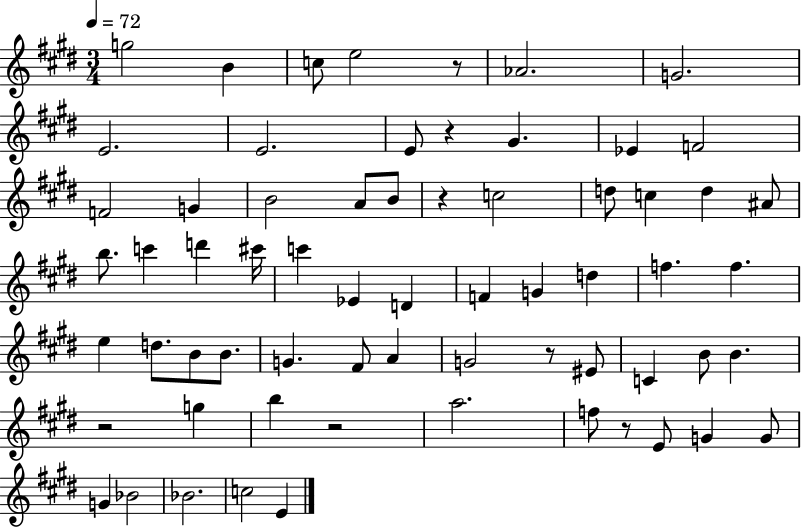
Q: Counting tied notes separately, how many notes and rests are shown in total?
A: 65